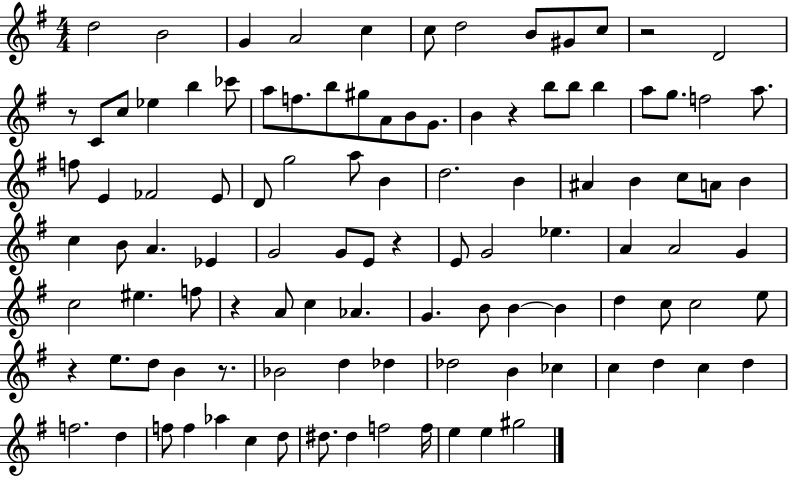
{
  \clef treble
  \numericTimeSignature
  \time 4/4
  \key g \major
  d''2 b'2 | g'4 a'2 c''4 | c''8 d''2 b'8 gis'8 c''8 | r2 d'2 | \break r8 c'8 c''8 ees''4 b''4 ces'''8 | a''8 f''8. b''8 gis''8 a'8 b'8 g'8. | b'4 r4 b''8 b''8 b''4 | a''8 g''8. f''2 a''8. | \break f''8 e'4 fes'2 e'8 | d'8 g''2 a''8 b'4 | d''2. b'4 | ais'4 b'4 c''8 a'8 b'4 | \break c''4 b'8 a'4. ees'4 | g'2 g'8 e'8 r4 | e'8 g'2 ees''4. | a'4 a'2 g'4 | \break c''2 eis''4. f''8 | r4 a'8 c''4 aes'4. | g'4. b'8 b'4~ b'4 | d''4 c''8 c''2 e''8 | \break r4 e''8. d''8 b'4 r8. | bes'2 d''4 des''4 | des''2 b'4 ces''4 | c''4 d''4 c''4 d''4 | \break f''2. d''4 | f''8 f''4 aes''4 c''4 d''8 | dis''8. dis''4 f''2 f''16 | e''4 e''4 gis''2 | \break \bar "|."
}